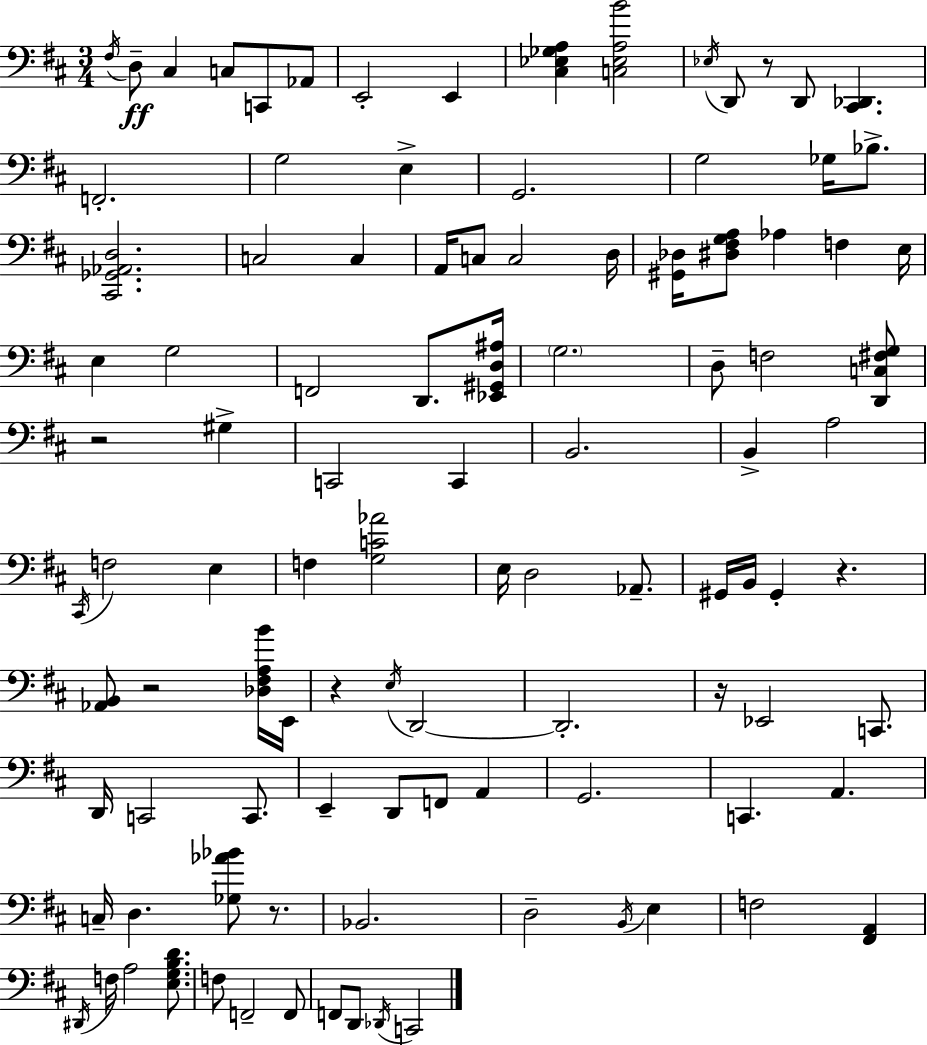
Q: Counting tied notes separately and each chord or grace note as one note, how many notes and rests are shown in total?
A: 104